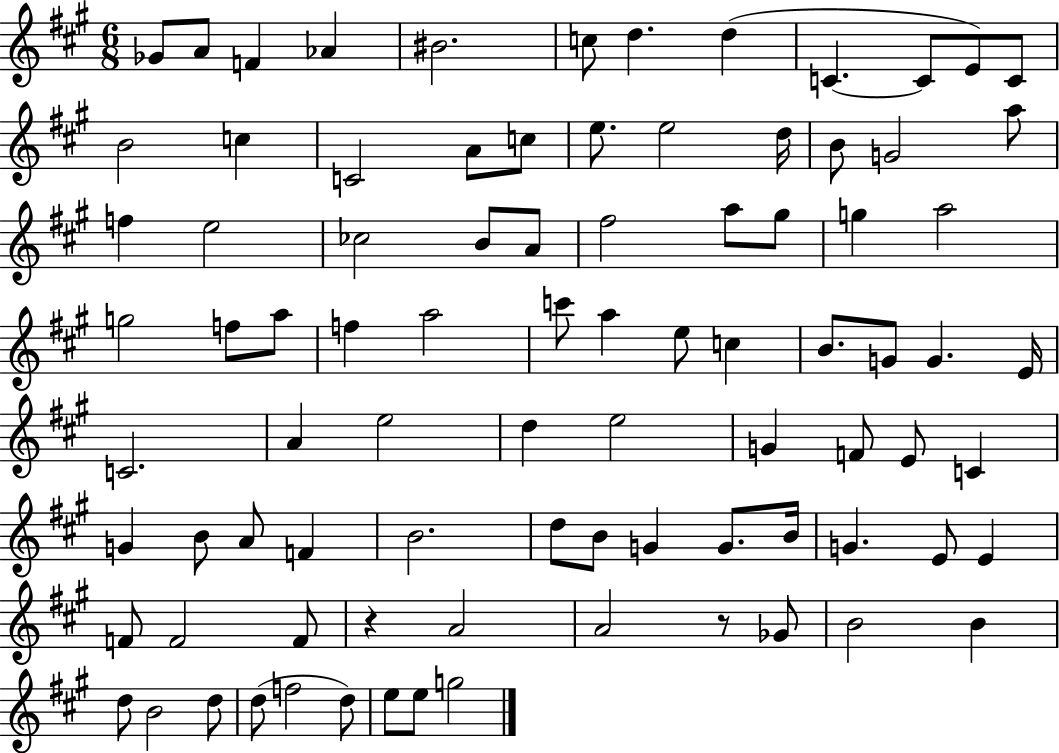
X:1
T:
M:6/8
L:1/8
K:A
_G A =F2 _A2 | ^B6 | =c d3 (d2 | =C3- =C E) =C |
B4 =c2 | =C4 A =c | e3/2 e4 d/2 | B =G4 a |
=f2 e4 | _c4 B A | f4 a g | =g2 a4 |
=g4 =f a | =f2 a4 | =c' a2 e =c2 | B3/2 =G =G3 E/2 |
=C6 | A2 e4 | d2 e4 | =G2 =F E =C2 |
=G2 B A =F2 | B6 | d B =G2 =G3/2 B/2 | =G3 E E2 |
=F =F4 =F | z2 A4 | A4 z _G | B4 B2 |
d B4 d | (d =f4 d) | e e =g4 |]